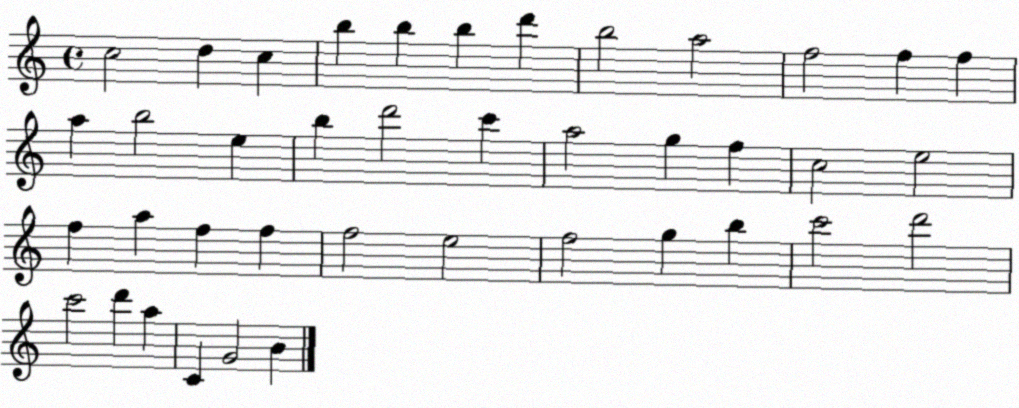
X:1
T:
M:C
L:1/8
K:C
c4 d2 c2 | b2 b2 b2 d'2 | b4 a4 | f4 f2 f2 |
a2 b4 e2 | b2 d'4 c'2 | a4 g2 f2 | c4 e4 |
f2 a2 f2 f2 | f4 e4 | f4 g2 b2 | c'4 d'4 |
c'4 d'2 a2 | C2 G4 B2 |]